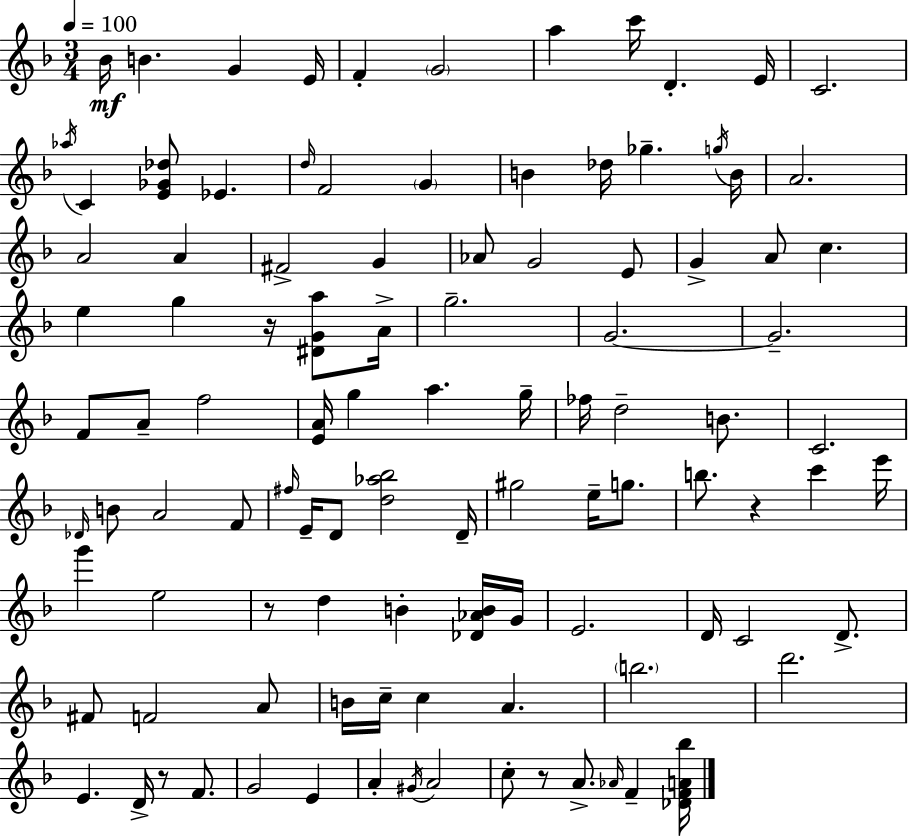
X:1
T:
M:3/4
L:1/8
Q:1/4=100
K:Dm
!mf!B/2 =B3 G2 E/2 | .F2 G4 | a2 c'/2 .D3 E/2 | C6 |
{/_a/2} C2 [E_G_d] _E3 | {d/2} F4 G2 | =B2 _d/2 !tenuto!_g3 {/=g/2} =B/2 | A6 |
A4 A2 | !accent!^F4 G2 | _A G4 E | !accent!G2 A c3 |
e2 g2 z/2 [^DGa] !accent!A/2 | !tenuto!g6 | G6- | !tenuto!G6 |
F !tenuto!A f4 | [EA]/2 g2 a3 !tenuto!g/2 | _f/2 !tenuto!d4 =B3/2 | C6 |
{_D/2} =B A4 F | {^f/2} !tenuto!E/2 D [d_ab]4 !tenuto!D/2 | ^g4 !tenuto!e/2 =g3/2 | =b3/2 z2 c'2 e'/2 |
g'2 e4 | z d2 .=B2 [_D_A=B]/2 G/2 | E6 | D/2 C4 !accent!D3/2 |
^F =F4 A | =B/2 !tenuto!c/2 c2 A3 | =b6 | d'6 |
E3 !accent!D/2 z F3/2 | G4 E2 | .A2 {/^G/2} A4 | .c z !accent!A3/2 {_A/2} !tenuto!F2 [_DF=Ab]/2 |]